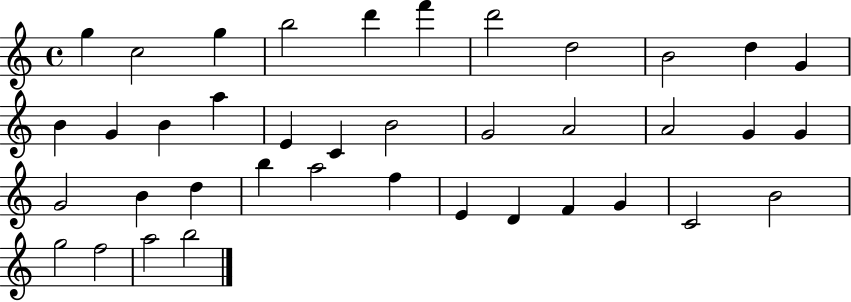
G5/q C5/h G5/q B5/h D6/q F6/q D6/h D5/h B4/h D5/q G4/q B4/q G4/q B4/q A5/q E4/q C4/q B4/h G4/h A4/h A4/h G4/q G4/q G4/h B4/q D5/q B5/q A5/h F5/q E4/q D4/q F4/q G4/q C4/h B4/h G5/h F5/h A5/h B5/h